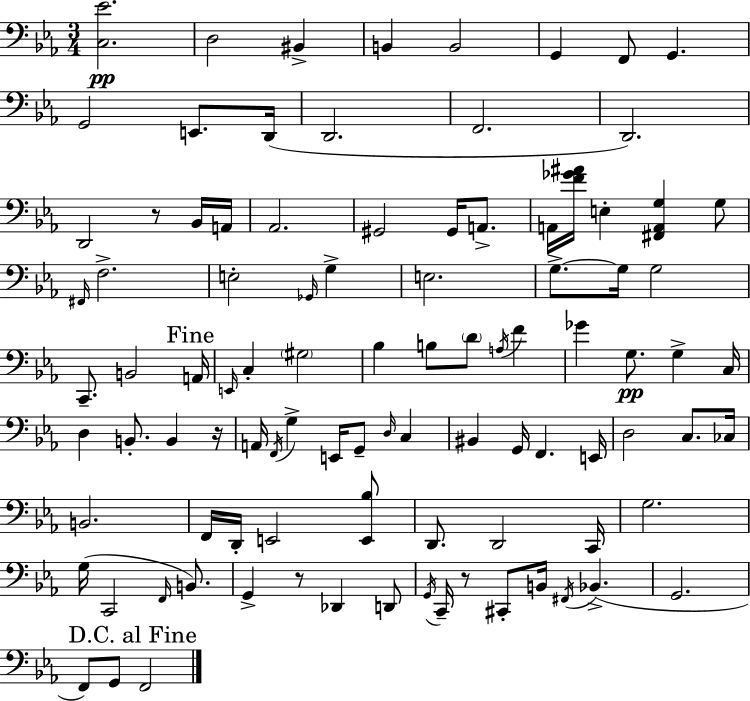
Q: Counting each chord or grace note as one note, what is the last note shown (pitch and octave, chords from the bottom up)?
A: F2